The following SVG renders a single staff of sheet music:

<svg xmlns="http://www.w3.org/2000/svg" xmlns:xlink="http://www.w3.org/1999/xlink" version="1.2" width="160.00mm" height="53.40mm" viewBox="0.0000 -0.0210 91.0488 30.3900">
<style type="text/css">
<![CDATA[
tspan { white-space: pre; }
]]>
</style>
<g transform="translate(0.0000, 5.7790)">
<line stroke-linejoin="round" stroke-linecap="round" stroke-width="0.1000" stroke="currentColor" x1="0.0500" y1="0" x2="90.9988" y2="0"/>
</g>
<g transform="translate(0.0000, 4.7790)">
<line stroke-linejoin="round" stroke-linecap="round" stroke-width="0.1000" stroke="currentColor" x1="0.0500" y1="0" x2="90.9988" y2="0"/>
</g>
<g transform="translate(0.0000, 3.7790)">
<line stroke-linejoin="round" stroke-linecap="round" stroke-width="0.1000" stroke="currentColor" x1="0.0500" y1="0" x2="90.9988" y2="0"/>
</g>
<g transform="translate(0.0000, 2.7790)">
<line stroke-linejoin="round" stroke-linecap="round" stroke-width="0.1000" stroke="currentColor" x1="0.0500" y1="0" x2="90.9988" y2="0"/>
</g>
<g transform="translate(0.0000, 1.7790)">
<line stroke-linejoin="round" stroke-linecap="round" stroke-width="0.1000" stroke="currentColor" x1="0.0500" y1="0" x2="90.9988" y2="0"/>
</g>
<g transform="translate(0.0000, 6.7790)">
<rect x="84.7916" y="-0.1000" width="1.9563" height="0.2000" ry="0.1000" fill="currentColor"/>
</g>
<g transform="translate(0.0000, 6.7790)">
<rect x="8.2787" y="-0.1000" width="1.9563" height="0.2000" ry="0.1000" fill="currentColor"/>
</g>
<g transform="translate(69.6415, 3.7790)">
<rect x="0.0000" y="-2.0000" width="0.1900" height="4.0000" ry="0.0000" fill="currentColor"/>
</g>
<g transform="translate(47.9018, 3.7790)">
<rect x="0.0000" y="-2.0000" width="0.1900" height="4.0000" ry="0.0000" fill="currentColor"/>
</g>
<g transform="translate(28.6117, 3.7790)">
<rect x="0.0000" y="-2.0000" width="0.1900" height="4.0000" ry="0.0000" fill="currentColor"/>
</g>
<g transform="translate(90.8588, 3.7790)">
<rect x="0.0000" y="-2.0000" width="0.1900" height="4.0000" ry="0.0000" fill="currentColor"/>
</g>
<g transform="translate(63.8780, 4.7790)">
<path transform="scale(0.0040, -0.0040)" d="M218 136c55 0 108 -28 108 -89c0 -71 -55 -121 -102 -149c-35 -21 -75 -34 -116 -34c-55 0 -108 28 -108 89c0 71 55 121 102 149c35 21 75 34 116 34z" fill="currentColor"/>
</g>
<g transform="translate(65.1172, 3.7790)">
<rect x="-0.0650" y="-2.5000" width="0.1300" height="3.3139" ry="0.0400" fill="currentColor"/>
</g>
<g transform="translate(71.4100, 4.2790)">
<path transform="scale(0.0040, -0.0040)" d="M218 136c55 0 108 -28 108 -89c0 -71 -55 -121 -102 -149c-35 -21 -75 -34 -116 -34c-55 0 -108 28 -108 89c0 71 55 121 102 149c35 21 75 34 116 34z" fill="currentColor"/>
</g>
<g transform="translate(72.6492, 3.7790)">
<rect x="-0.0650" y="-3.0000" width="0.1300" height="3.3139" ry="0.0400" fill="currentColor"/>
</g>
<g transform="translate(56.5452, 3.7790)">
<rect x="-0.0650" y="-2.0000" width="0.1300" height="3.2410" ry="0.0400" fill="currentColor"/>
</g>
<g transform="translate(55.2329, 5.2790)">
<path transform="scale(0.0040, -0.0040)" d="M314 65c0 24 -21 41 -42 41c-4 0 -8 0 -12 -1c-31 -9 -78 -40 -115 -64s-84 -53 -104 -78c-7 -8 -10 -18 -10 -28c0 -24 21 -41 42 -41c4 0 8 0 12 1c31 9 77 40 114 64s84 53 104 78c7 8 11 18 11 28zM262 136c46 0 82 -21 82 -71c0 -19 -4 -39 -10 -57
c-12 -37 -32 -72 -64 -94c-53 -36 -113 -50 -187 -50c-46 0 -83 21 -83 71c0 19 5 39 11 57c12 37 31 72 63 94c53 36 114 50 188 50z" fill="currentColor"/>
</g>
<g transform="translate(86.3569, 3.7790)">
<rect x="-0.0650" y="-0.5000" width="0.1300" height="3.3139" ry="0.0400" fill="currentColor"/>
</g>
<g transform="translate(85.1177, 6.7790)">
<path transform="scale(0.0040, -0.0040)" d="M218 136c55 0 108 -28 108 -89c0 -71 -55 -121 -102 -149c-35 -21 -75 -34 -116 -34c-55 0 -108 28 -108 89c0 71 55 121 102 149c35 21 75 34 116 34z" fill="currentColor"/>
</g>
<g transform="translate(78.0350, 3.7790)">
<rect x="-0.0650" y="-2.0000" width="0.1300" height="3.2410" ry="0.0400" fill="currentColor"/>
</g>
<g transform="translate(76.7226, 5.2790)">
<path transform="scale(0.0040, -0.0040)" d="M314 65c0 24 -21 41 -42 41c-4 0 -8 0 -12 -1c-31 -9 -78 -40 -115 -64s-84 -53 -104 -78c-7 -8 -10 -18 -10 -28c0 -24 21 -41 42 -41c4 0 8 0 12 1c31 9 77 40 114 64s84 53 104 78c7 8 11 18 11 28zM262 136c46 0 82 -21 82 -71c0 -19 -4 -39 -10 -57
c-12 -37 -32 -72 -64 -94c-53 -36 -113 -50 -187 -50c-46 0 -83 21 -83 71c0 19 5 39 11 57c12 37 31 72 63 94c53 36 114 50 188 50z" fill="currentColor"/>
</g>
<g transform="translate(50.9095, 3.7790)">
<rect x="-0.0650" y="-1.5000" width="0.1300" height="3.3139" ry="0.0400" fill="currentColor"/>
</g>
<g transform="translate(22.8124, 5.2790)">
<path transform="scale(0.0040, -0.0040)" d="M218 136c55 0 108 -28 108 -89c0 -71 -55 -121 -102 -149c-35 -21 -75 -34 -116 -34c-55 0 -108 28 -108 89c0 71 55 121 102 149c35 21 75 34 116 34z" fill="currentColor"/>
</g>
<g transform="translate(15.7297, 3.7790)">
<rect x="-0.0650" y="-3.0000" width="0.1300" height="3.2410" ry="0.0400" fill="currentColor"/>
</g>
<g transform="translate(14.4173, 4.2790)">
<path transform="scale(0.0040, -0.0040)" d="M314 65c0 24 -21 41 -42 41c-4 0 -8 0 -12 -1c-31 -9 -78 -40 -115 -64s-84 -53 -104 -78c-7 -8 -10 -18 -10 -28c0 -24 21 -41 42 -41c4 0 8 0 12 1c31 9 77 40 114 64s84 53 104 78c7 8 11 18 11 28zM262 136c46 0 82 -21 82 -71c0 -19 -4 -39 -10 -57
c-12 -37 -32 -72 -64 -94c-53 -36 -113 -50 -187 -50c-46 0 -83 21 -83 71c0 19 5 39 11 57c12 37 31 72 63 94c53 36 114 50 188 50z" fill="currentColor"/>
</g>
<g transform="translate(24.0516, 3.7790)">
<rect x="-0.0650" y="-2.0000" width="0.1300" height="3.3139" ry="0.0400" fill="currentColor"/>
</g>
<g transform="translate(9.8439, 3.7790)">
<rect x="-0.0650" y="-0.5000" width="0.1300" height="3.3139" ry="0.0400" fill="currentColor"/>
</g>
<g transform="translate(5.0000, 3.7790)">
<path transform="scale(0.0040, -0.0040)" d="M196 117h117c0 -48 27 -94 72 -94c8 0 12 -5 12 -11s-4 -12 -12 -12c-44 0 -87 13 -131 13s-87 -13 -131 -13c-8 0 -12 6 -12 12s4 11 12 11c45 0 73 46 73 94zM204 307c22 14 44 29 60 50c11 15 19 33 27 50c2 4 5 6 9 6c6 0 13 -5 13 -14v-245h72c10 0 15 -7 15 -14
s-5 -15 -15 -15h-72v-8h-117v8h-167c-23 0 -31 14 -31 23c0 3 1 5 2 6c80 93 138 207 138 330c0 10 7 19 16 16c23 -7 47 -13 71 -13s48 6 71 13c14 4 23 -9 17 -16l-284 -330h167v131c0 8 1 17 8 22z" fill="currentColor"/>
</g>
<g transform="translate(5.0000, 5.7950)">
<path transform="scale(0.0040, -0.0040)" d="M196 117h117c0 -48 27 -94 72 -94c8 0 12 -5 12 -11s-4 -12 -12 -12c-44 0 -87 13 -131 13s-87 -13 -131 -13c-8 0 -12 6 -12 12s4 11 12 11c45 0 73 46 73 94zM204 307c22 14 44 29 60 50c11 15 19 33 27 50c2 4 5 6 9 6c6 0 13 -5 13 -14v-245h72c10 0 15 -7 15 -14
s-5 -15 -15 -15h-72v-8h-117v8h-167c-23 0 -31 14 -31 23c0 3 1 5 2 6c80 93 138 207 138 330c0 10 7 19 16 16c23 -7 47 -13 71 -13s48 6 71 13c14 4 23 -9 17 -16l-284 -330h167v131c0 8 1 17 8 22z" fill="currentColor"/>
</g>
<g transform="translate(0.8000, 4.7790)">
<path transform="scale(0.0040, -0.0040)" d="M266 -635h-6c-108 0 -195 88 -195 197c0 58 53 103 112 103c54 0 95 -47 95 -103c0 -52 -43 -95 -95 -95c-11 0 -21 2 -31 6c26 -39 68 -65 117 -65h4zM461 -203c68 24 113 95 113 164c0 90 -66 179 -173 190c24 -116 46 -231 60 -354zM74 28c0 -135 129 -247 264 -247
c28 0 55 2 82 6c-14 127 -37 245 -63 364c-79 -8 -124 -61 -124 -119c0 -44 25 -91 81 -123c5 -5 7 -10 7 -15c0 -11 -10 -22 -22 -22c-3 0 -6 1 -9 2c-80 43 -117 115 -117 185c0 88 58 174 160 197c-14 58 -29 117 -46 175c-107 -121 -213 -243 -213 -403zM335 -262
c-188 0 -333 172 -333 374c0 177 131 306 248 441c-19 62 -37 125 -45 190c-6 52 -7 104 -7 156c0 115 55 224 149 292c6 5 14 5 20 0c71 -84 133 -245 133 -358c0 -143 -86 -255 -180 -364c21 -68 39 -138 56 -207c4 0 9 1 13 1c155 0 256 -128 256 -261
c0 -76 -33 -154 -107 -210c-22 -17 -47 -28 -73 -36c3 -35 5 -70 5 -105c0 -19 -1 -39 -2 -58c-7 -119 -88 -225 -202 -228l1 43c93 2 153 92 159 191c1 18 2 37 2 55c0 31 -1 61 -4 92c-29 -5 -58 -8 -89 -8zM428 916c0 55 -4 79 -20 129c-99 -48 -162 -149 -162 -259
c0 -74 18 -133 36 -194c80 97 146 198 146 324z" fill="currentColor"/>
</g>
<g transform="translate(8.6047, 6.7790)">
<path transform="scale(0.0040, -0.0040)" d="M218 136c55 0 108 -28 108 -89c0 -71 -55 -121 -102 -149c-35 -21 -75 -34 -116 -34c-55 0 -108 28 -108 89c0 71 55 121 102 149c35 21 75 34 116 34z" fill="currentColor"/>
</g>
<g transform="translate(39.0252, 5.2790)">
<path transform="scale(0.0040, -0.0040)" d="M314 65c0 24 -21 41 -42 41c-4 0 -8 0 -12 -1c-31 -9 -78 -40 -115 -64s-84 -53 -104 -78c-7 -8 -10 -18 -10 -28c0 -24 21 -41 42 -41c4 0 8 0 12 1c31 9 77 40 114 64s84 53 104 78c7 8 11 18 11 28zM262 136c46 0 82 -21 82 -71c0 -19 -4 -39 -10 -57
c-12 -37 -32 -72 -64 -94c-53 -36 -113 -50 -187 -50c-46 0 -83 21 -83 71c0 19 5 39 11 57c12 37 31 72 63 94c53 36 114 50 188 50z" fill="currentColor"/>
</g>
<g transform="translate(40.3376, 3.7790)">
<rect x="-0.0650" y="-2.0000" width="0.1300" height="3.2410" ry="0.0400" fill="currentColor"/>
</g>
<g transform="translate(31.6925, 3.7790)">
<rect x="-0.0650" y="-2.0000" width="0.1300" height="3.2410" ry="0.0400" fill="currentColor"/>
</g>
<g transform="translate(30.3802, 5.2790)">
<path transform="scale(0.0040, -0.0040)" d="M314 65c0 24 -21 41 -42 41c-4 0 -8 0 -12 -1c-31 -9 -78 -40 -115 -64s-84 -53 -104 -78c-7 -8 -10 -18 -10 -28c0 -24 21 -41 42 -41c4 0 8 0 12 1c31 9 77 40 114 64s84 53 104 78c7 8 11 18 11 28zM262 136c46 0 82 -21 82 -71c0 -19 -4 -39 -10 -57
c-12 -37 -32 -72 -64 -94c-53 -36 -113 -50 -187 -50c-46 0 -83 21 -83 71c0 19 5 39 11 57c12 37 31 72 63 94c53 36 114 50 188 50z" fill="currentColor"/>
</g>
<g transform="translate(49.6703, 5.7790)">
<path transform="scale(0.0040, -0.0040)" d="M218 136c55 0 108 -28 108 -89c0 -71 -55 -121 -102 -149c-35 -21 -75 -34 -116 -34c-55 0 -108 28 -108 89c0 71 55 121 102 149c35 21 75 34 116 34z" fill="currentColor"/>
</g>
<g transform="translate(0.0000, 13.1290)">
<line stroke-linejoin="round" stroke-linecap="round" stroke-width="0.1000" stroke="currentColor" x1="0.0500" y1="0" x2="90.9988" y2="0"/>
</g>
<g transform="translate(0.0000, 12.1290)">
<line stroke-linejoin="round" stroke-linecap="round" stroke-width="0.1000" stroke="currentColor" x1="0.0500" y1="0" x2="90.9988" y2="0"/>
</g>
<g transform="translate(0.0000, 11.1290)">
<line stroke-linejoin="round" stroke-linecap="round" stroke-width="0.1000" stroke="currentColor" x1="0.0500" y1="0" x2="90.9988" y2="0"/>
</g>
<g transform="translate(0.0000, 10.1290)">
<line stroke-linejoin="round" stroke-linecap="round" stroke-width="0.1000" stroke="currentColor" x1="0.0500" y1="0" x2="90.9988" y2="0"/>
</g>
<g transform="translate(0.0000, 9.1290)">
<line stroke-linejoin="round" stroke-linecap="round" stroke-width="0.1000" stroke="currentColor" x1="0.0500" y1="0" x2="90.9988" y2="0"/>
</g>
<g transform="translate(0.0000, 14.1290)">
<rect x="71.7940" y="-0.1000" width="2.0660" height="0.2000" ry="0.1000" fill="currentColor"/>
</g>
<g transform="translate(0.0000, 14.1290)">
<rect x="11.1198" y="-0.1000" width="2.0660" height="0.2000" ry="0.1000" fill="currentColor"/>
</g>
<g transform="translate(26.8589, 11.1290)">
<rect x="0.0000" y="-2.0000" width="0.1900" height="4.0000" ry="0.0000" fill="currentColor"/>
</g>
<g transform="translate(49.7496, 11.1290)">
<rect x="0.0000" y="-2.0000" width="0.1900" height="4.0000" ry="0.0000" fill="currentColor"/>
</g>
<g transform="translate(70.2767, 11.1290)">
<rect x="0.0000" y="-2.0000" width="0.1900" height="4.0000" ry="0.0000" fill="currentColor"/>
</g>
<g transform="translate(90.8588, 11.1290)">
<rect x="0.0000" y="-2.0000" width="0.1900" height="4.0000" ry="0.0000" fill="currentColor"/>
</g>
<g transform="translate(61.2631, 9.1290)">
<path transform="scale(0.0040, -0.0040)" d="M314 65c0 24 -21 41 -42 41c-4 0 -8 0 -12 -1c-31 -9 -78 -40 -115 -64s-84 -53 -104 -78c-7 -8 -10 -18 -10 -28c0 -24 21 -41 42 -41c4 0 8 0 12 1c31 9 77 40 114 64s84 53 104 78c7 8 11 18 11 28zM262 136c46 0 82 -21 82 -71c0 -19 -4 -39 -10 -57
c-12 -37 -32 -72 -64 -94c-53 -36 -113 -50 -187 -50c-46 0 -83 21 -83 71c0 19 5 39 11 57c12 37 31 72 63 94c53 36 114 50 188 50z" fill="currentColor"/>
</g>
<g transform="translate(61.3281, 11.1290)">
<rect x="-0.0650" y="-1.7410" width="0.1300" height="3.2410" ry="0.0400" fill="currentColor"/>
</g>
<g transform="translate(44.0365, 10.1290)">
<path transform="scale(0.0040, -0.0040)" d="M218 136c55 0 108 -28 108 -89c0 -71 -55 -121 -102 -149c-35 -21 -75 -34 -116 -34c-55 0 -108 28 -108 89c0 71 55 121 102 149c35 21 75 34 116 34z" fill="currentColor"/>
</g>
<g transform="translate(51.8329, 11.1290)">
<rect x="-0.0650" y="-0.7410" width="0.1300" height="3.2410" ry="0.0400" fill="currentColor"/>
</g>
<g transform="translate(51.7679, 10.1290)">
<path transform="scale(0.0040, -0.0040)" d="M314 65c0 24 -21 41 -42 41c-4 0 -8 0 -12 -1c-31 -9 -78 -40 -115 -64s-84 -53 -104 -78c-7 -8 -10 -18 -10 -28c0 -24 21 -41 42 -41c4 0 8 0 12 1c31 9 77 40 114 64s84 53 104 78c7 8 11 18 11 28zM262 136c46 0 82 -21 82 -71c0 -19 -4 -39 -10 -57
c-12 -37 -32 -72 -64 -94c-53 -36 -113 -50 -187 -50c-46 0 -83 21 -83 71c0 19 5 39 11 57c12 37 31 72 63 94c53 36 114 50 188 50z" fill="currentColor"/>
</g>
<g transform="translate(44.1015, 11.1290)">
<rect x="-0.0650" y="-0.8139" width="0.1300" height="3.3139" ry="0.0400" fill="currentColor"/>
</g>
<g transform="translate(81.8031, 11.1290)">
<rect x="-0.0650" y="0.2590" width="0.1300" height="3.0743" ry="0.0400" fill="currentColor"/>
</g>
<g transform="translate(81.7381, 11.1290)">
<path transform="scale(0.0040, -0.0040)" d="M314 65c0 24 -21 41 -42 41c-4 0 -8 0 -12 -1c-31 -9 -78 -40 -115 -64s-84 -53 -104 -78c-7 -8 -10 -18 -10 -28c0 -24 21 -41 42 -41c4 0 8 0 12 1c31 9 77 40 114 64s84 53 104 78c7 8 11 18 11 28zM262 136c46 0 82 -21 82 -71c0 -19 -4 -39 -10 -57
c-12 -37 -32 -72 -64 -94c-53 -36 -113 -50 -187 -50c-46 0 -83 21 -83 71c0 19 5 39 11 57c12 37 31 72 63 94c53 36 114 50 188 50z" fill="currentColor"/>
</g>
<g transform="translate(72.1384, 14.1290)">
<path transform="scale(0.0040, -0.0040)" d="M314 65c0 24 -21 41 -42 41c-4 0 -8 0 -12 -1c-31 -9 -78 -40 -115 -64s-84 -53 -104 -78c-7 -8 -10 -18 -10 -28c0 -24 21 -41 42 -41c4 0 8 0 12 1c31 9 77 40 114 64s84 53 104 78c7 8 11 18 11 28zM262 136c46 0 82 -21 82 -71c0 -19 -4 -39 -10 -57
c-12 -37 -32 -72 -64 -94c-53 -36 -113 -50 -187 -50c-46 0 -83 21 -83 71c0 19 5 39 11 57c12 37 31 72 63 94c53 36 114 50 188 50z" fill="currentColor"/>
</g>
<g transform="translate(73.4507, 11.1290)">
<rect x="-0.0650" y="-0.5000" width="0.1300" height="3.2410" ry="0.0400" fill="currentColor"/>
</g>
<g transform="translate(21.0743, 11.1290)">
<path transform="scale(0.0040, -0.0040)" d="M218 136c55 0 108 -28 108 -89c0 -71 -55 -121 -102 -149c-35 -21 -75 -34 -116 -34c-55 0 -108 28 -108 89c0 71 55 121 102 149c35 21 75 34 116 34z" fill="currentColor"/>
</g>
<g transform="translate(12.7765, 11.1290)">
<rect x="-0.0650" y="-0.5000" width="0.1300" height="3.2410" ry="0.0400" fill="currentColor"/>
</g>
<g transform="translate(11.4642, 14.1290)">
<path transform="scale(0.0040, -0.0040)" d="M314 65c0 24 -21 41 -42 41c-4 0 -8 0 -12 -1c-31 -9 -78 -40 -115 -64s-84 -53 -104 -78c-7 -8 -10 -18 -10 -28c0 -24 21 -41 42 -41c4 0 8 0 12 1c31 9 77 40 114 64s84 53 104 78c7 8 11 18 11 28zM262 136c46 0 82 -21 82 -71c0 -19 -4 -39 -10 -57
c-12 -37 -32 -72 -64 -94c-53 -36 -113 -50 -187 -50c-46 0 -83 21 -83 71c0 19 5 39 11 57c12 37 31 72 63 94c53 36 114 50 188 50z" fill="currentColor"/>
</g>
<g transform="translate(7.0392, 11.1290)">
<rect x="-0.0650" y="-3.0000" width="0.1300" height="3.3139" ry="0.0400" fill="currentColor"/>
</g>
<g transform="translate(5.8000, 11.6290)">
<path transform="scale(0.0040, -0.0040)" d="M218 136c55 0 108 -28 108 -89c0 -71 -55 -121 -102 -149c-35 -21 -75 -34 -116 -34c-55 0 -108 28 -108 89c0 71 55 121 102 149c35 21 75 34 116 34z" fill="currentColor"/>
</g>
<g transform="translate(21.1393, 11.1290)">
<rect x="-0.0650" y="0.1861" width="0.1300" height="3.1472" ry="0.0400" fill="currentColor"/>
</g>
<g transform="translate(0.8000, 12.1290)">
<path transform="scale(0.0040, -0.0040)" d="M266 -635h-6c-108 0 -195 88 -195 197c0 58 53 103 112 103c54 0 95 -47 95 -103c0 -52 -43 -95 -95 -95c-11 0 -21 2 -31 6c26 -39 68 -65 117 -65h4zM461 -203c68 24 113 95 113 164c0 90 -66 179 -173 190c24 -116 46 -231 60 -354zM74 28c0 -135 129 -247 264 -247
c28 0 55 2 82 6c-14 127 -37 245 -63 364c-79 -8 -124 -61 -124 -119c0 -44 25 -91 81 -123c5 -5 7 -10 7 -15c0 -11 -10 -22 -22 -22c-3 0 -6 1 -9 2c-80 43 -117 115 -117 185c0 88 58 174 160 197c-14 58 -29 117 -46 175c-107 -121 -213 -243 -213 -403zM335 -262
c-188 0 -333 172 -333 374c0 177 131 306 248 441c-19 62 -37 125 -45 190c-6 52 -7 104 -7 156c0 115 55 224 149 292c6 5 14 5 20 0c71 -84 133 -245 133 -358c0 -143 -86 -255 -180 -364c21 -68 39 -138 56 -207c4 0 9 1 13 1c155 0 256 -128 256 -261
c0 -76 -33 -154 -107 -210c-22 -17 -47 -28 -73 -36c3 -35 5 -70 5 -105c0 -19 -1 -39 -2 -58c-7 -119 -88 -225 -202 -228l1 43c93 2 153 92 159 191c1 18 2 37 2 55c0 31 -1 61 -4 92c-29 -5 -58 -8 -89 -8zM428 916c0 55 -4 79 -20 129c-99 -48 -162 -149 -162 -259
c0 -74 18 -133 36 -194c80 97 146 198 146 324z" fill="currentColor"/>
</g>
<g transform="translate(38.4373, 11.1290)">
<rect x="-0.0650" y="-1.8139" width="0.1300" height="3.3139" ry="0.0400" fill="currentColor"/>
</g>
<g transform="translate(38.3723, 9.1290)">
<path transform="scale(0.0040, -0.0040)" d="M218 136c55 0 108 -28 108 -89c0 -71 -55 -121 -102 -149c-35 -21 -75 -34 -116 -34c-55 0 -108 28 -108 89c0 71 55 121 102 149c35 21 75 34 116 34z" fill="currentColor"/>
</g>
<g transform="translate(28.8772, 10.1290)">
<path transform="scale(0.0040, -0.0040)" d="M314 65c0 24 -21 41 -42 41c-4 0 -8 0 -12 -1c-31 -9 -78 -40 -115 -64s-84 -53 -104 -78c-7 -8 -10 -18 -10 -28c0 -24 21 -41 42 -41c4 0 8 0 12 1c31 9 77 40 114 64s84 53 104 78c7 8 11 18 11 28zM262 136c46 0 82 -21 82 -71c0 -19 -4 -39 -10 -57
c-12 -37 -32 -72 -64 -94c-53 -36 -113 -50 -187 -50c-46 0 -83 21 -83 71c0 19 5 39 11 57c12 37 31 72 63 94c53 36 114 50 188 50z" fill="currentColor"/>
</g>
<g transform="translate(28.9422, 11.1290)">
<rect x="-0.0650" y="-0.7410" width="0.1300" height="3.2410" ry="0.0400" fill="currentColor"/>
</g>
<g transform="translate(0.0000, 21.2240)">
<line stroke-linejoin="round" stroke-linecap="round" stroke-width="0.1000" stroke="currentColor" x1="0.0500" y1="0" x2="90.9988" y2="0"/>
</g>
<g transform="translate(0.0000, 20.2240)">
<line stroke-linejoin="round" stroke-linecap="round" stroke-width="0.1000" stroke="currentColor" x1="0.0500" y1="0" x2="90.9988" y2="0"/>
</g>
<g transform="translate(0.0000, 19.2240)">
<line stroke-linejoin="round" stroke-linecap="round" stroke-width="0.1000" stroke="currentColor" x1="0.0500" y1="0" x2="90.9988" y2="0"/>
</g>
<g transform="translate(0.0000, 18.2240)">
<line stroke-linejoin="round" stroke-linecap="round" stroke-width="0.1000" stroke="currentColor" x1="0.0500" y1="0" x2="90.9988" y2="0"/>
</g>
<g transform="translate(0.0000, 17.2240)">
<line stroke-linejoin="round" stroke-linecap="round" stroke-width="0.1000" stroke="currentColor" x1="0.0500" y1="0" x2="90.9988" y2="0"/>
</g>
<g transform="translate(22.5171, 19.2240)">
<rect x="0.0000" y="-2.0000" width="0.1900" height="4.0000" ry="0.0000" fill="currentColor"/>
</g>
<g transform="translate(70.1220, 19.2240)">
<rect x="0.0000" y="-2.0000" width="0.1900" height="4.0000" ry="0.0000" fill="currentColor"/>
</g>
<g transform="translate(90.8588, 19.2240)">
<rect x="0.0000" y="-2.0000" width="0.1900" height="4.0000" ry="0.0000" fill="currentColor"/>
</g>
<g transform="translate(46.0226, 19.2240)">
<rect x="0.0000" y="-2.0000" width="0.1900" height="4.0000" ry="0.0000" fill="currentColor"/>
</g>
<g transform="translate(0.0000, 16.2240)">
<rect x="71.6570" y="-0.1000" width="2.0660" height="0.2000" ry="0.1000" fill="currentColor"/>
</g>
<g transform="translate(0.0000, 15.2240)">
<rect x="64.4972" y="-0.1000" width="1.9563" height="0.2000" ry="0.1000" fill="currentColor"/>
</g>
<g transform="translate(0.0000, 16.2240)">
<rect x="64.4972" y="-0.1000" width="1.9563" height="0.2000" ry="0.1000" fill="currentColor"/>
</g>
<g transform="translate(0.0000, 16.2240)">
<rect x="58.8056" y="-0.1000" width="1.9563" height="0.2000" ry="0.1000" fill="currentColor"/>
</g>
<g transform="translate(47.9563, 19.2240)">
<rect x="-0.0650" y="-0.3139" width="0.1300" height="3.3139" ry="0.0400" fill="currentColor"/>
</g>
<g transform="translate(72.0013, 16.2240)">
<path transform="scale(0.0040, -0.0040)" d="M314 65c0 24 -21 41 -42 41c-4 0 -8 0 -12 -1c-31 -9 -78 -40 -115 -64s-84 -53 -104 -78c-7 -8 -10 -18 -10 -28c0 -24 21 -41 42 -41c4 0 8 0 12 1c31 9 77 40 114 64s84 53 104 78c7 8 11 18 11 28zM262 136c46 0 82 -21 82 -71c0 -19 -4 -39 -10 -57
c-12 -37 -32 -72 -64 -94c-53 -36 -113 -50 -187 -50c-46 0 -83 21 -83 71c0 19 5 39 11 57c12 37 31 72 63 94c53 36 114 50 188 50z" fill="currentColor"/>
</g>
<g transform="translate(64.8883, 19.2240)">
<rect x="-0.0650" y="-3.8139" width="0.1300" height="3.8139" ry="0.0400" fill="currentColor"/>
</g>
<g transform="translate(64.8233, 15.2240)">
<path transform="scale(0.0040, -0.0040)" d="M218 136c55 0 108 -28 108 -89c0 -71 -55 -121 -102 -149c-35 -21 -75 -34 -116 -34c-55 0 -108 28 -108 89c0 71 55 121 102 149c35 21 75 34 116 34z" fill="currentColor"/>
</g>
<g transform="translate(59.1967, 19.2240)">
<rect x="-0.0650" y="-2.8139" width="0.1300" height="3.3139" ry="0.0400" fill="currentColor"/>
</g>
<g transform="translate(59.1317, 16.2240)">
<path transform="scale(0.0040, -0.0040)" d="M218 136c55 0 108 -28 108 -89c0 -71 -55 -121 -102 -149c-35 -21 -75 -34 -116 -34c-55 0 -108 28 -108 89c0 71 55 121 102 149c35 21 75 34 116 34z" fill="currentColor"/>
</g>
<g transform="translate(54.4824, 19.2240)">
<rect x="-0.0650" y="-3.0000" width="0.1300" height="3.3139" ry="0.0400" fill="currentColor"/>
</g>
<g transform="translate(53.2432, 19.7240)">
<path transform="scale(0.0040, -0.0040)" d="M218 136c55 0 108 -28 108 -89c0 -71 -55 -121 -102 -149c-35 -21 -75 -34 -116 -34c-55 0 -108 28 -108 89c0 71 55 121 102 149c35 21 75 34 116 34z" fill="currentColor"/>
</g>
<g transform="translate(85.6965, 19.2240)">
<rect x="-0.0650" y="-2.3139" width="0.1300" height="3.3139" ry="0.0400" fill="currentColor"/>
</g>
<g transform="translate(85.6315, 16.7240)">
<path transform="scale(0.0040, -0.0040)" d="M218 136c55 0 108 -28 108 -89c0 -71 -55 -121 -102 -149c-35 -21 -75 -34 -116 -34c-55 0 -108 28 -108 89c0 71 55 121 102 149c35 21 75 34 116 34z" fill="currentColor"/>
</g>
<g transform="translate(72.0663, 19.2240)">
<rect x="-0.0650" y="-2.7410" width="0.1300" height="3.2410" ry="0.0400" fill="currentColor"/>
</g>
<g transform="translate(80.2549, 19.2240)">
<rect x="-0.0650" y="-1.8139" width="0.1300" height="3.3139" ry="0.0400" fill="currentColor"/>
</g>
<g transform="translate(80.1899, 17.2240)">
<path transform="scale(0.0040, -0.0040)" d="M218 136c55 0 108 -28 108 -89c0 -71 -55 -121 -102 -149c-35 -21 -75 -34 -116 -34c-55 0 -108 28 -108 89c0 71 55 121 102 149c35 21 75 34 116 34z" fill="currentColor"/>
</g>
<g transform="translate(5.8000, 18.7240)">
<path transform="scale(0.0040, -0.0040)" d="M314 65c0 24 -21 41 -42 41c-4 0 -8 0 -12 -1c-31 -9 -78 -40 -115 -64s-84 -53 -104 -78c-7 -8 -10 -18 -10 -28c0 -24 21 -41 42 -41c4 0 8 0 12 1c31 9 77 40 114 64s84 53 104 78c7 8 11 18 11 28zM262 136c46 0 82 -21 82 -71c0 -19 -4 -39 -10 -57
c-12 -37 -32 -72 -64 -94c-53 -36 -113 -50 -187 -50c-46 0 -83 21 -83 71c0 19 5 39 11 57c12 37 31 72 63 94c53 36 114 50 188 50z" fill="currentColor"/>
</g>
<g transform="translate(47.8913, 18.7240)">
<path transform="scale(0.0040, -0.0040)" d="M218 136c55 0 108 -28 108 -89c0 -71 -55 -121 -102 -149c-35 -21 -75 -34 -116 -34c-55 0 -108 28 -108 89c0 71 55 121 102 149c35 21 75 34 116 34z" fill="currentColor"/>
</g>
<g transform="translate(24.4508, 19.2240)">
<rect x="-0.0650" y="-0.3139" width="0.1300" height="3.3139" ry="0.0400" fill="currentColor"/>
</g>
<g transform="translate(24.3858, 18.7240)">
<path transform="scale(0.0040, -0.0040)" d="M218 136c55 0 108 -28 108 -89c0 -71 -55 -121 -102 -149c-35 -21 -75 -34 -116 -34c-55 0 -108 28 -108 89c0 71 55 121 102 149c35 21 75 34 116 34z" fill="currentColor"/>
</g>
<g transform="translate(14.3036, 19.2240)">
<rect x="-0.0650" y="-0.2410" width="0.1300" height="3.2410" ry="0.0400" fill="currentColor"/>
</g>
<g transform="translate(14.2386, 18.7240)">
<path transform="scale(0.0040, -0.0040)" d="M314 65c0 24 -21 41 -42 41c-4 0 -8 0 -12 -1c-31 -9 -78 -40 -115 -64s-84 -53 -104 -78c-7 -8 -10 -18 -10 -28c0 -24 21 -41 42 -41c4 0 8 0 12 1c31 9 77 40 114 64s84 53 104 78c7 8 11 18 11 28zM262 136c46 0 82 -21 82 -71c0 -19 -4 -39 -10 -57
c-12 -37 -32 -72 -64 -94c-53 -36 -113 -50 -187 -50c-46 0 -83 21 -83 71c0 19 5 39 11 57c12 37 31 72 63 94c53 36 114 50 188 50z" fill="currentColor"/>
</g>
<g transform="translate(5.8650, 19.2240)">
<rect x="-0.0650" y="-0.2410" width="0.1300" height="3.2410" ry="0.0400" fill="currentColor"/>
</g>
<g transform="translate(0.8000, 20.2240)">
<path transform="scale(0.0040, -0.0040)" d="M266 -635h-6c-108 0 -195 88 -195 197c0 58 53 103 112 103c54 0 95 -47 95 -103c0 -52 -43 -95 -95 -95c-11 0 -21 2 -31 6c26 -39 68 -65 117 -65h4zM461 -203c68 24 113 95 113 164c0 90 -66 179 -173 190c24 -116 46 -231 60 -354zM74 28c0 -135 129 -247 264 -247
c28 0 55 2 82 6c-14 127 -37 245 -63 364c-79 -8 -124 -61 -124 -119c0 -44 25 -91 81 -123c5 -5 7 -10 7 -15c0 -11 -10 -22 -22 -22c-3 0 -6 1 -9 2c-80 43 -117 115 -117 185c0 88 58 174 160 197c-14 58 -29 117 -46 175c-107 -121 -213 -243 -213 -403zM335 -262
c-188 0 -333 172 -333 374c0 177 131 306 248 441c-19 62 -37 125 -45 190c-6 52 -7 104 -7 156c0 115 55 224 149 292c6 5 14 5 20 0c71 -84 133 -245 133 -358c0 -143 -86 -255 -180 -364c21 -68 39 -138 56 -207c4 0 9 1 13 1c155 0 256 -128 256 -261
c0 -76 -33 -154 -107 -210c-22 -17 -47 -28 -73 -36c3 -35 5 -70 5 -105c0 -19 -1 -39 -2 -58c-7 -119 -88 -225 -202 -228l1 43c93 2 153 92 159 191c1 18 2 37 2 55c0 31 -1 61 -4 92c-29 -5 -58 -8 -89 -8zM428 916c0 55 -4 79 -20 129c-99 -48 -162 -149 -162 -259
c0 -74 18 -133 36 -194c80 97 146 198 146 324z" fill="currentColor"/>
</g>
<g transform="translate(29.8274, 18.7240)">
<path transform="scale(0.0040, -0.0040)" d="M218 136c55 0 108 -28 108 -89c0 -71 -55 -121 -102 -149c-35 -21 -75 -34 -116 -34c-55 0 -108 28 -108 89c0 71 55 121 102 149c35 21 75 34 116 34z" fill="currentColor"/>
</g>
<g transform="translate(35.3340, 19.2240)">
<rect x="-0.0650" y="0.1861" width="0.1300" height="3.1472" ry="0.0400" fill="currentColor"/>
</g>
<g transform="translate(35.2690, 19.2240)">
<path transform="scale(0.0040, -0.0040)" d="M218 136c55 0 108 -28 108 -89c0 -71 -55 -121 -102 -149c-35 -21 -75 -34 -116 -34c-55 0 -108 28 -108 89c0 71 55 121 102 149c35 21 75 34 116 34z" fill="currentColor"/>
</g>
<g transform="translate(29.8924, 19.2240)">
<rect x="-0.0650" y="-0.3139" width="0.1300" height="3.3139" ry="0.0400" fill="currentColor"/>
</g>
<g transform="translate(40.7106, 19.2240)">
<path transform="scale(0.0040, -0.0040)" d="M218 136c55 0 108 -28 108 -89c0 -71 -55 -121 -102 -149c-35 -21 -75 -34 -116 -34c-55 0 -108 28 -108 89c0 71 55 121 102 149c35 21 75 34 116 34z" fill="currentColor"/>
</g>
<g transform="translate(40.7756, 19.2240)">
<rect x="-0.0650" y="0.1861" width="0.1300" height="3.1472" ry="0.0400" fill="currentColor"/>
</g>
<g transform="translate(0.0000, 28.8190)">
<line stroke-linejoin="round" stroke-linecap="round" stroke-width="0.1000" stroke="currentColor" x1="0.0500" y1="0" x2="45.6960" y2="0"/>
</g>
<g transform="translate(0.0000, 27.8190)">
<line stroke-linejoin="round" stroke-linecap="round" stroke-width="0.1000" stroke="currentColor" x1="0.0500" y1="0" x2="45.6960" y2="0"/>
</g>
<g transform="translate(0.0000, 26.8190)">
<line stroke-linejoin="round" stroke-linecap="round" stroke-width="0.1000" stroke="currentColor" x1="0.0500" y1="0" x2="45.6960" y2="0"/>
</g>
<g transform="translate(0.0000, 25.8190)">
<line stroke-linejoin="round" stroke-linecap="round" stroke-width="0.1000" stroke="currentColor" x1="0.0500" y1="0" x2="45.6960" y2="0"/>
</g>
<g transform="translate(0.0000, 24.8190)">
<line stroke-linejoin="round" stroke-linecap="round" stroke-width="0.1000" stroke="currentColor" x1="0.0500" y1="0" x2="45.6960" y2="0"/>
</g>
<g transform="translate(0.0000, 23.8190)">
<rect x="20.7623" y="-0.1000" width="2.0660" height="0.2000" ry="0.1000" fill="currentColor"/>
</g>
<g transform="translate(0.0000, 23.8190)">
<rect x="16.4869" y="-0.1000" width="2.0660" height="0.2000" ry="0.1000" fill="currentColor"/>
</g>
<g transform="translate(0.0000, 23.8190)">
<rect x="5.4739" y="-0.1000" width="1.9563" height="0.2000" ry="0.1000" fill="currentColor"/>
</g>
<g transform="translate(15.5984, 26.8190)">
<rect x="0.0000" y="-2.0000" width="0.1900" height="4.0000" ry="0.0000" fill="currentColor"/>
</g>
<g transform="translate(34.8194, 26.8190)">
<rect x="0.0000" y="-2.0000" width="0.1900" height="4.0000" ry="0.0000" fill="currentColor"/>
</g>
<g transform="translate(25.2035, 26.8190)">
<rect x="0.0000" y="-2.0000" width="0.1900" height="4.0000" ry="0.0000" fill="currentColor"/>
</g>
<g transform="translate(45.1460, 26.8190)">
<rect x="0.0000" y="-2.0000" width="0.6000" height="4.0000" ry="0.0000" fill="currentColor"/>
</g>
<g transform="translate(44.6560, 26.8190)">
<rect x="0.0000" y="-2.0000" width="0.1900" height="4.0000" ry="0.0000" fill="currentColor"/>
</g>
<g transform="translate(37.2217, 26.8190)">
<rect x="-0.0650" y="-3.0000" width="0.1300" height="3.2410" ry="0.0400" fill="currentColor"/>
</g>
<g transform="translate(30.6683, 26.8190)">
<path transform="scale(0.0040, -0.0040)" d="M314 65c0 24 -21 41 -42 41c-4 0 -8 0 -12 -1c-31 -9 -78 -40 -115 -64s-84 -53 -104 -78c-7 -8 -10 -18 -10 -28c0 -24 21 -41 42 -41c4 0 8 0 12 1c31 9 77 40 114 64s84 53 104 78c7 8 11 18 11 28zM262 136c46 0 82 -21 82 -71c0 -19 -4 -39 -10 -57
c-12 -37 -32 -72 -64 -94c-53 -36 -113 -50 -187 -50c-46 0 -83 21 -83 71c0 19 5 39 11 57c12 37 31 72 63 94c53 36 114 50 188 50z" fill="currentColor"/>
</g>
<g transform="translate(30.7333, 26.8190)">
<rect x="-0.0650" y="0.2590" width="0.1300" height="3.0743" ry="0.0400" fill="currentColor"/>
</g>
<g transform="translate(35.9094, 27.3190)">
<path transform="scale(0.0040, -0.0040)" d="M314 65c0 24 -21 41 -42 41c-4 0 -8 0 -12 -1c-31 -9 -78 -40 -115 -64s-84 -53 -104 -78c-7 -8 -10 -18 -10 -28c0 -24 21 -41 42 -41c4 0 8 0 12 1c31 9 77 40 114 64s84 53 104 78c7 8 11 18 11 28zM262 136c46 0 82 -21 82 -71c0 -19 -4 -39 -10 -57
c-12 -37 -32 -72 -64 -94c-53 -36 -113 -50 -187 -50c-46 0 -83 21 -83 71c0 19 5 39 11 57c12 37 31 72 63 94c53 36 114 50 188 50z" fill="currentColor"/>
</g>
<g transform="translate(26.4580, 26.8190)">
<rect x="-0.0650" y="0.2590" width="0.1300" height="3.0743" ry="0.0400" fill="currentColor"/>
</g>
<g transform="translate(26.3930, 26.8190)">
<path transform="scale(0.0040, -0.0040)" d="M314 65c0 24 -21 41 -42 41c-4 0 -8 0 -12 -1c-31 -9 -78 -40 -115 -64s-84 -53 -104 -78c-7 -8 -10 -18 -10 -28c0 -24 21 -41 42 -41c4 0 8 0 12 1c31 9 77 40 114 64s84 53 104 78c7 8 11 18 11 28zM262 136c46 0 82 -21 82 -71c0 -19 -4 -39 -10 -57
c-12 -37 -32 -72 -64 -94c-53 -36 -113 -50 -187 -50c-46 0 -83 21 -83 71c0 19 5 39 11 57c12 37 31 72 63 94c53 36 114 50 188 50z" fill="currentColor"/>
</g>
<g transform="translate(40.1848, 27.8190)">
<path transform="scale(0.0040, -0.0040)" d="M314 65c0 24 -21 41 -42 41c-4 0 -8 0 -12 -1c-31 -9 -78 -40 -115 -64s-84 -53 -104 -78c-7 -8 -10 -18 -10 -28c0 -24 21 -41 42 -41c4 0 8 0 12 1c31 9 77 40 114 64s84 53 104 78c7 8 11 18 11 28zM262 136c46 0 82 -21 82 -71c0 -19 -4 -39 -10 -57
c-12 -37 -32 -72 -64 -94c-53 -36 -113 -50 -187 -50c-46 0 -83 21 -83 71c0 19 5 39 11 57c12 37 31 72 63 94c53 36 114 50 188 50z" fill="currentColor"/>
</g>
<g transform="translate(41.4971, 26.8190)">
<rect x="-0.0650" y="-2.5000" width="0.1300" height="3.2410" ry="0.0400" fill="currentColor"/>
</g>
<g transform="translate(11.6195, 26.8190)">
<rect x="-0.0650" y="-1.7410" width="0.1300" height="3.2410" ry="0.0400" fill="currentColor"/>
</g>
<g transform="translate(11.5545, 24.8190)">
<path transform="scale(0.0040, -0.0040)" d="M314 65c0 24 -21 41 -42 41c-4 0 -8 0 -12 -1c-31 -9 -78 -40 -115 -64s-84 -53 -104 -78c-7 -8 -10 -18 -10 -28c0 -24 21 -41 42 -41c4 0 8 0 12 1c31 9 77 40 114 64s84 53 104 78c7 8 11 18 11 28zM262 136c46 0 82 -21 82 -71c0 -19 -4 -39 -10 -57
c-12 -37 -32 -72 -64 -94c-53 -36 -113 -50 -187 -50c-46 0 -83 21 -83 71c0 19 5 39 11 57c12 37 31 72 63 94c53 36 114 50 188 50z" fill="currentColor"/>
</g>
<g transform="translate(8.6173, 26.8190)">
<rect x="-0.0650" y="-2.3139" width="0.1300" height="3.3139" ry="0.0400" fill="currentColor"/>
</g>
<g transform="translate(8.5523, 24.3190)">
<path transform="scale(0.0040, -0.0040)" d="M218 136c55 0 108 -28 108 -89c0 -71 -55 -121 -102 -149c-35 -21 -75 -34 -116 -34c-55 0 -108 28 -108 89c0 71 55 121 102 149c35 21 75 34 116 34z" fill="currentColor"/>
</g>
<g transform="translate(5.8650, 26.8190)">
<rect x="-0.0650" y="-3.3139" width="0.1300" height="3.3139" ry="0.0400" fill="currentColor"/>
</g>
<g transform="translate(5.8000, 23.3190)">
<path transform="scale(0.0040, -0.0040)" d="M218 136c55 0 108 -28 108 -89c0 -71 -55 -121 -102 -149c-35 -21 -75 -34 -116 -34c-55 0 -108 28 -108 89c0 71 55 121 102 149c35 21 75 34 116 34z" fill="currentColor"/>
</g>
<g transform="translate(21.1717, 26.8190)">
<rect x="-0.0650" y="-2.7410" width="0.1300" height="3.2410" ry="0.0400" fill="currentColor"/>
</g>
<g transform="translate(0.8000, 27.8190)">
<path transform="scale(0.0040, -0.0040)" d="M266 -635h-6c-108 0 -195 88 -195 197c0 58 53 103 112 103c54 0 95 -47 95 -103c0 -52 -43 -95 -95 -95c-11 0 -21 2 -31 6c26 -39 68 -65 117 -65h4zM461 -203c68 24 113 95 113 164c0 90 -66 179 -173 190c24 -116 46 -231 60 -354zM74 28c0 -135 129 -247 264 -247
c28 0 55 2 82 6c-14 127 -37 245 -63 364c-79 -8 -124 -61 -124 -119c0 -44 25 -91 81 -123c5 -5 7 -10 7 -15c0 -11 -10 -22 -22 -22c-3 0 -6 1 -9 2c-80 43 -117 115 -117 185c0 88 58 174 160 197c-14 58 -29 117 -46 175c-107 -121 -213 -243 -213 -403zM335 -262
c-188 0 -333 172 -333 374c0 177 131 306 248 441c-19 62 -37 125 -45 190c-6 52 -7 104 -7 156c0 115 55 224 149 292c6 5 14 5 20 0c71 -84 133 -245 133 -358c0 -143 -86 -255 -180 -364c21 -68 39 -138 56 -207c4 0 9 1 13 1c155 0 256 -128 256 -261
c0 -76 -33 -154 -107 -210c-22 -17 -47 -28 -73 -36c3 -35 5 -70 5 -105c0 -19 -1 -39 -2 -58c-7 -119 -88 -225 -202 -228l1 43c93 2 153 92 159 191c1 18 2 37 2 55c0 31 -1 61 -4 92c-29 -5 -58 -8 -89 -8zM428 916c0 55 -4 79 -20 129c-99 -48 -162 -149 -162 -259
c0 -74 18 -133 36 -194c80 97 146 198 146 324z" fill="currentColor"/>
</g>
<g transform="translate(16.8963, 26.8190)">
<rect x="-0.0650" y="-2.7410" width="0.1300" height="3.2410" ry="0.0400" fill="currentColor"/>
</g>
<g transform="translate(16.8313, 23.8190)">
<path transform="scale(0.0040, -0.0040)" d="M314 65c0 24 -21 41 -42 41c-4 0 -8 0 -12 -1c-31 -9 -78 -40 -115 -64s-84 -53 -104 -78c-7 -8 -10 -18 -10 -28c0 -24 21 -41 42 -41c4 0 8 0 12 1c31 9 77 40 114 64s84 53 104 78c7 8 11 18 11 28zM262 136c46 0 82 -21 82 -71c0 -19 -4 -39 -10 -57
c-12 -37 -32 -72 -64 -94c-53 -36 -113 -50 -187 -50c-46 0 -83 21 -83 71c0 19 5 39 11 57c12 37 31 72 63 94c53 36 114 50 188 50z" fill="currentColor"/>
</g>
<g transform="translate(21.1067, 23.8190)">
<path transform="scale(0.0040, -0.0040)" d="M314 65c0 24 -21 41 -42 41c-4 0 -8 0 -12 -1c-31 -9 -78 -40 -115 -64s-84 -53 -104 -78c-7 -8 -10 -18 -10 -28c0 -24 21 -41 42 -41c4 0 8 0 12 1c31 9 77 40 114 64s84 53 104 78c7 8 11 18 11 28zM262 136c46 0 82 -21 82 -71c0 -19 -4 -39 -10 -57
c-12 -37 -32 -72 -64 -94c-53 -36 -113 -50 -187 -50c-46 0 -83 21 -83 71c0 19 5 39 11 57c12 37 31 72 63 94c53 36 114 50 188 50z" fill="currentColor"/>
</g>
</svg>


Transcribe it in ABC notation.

X:1
T:
M:4/4
L:1/8
K:C
C2 A4 F2 | F4 F4 | E2 F4 G2 | A2 F4 C2 |
A2 C4 B2 | d4 f2 d2 | d4 f4 | C4 B4 |
c4 c4 | c2 c2 B2 B2 | c2 A2 a2 c'2 | a4 f2 g2 |
b2 g2 f4 | a4 a4 | B4 B4 | A4 G4 |]